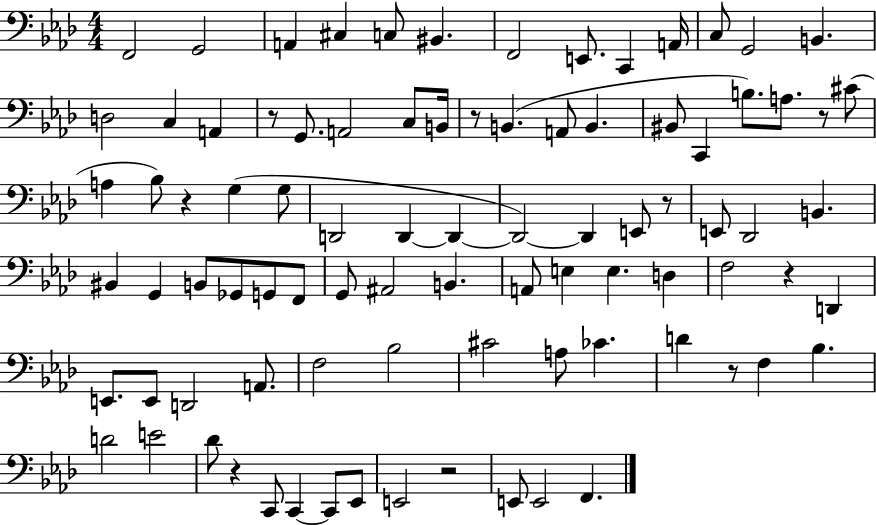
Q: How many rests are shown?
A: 9